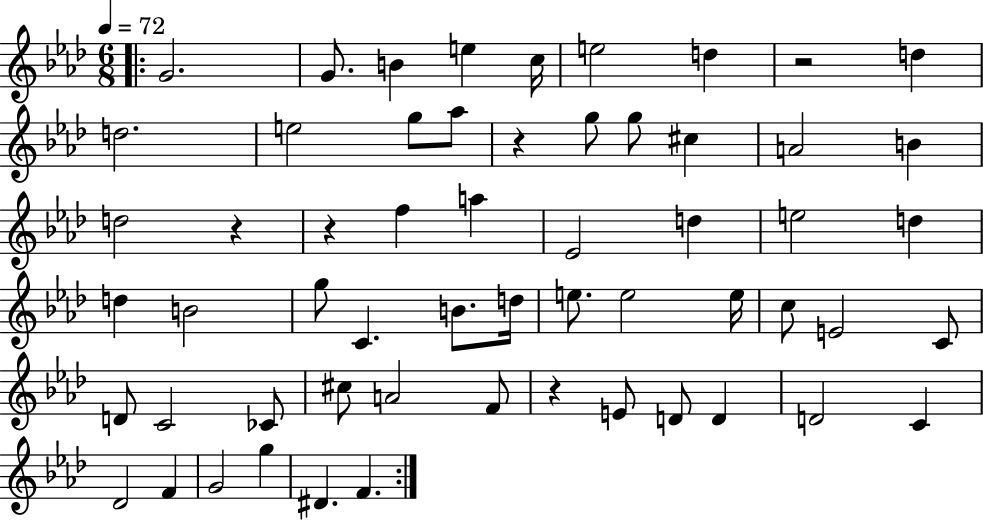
G4/h. G4/e. B4/q E5/q C5/s E5/h D5/q R/h D5/q D5/h. E5/h G5/e Ab5/e R/q G5/e G5/e C#5/q A4/h B4/q D5/h R/q R/q F5/q A5/q Eb4/h D5/q E5/h D5/q D5/q B4/h G5/e C4/q. B4/e. D5/s E5/e. E5/h E5/s C5/e E4/h C4/e D4/e C4/h Cb4/e C#5/e A4/h F4/e R/q E4/e D4/e D4/q D4/h C4/q Db4/h F4/q G4/h G5/q D#4/q. F4/q.